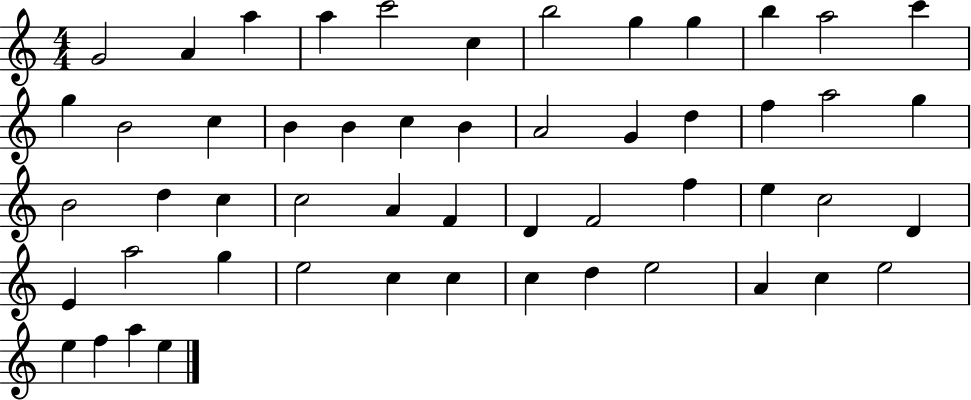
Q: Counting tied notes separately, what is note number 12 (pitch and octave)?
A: C6